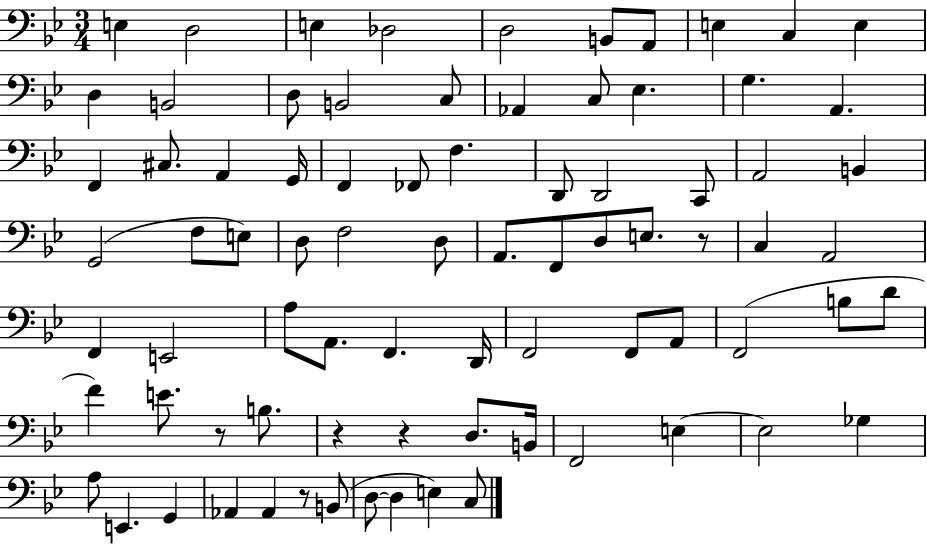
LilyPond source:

{
  \clef bass
  \numericTimeSignature
  \time 3/4
  \key bes \major
  e4 d2 | e4 des2 | d2 b,8 a,8 | e4 c4 e4 | \break d4 b,2 | d8 b,2 c8 | aes,4 c8 ees4. | g4. a,4. | \break f,4 cis8. a,4 g,16 | f,4 fes,8 f4. | d,8 d,2 c,8 | a,2 b,4 | \break g,2( f8 e8) | d8 f2 d8 | a,8. f,8 d8 e8. r8 | c4 a,2 | \break f,4 e,2 | a8 a,8. f,4. d,16 | f,2 f,8 a,8 | f,2( b8 d'8 | \break f'4) e'8. r8 b8. | r4 r4 d8. b,16 | f,2 e4~ | e2 ges4 | \break a8 e,4. g,4 | aes,4 aes,4 r8 b,8( | d8~ d4 e4) c8 | \bar "|."
}